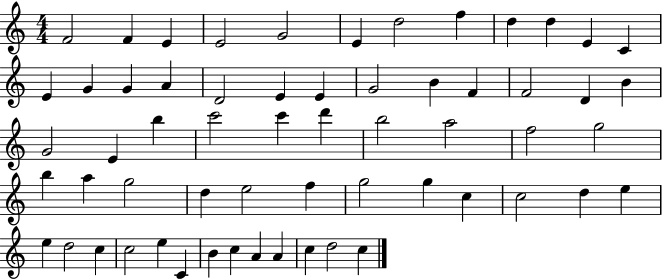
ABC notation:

X:1
T:
M:4/4
L:1/8
K:C
F4 F2 E2 | E4 G4 | E2 d4 f2 | d2 d2 E2 C2 |
E2 G2 G2 A2 | D4 E2 E2 | G4 B2 F2 | F4 D2 B2 |
G4 E2 b2 | c'4 c'2 d'2 | b4 a4 | f4 g4 |
b2 a2 g4 | d2 e4 f2 | g4 g2 c2 | c4 d2 e2 |
e2 d4 c2 | c4 e2 C2 | B2 c2 A2 A2 | c2 d4 c2 |]